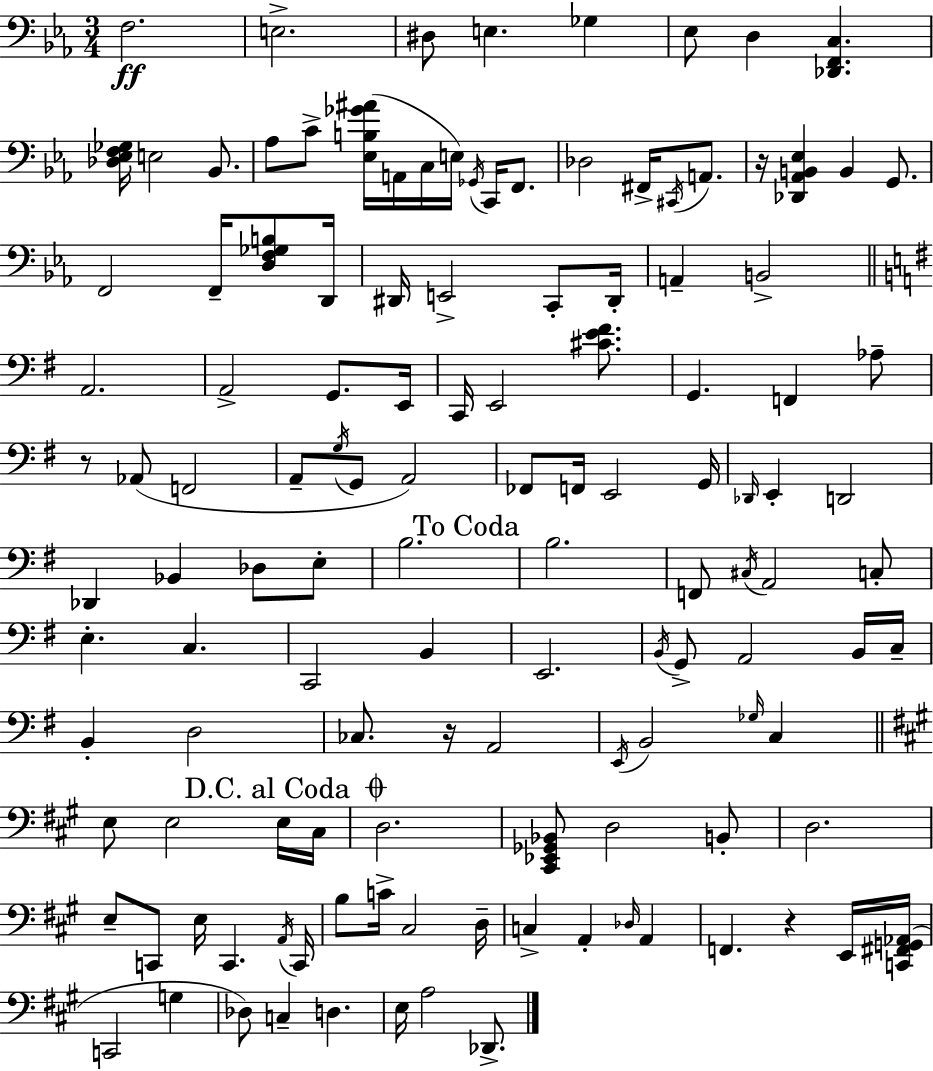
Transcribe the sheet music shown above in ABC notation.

X:1
T:
M:3/4
L:1/8
K:Eb clef=bass
!ff!F,6 | !accent!=E,6 | ^D, =E,3 _G,2 | E, D,2 [_D,,F,,C,]3 |
[_D,E,F,_G,]/2 =E,4 B,,3/2 | A, !accent!C ([E,=B,_G^A]/2 =A,,/2 C,/2 =E,/2) {/_G,,/2} C,,/2 F,,3/2 | _D,4 !accent!^F,,/2 {/^C,,/2} =A,,3/2 | z/2 [_D,,A,,=B,,E,]2 =B,,2 G,,3/2 |
F,,4 !tenuto!F,,/2 [D,F,_G,=B,] D,,/2 | ^D,,/2 !accent!=E,,4 .C,, .^D,,/2 | !tenuto!=A,,2 !accent!=B,,4 ||
K:Em clef=bass
A,,6 | !accent!A,,4 G,,3/2 E,,/2 | C,,/2 E,,4 [^CEF]3/2 | G,,3 =F,,2 !tenuto!_A, |
z (_A,, =F,,4 | !tenuto!A,, {/G,/2} G,, A,,4) | _F,, =F,,/2 E,,4 G,,/2 | {_D,,/2} .E,,2 =D,,4 |
_D,,2 _B,,2 _D, .E, | B,6 "^To Coda"| B,6 | =F,, {/^C,/2} A,,4 .=C, |
.E,3 C,3 | C,,4 B,,2 | E,,6 | {/B,,/2} !accent!G,, A,,4 B,,/2 !tenuto!C,/2 |
.B,,2 D,4 | _C,3/2 z/2 A,,4 | {/E,,/2} B,,4 {_G,/2} C,2 ||
K:A clef=bass
E, E,4 E,/2 C,/2 "^D.C. al Coda"| !coda!D,6 | [C,,_E,,_G,,_B,,] D,4 .=B,, | D,6 |
!tenuto!E, =C,, E,/2 =C,,3 {/A,,/2} =C,,/2 | B, !accent!=C/2 ^C,4 !tenuto!D,/2 | !accent!=C,2 .A,,2 {_D,/2} A,,2 | =F,,3 z2 E,,/2 ([=C,,^F,,=G,,_A,,]/2 |
=C,,4 =G,2 | _D,) !tenuto!=C,2 =D,3 | E,/2 A,4 !accent!_D,,3/2 |]